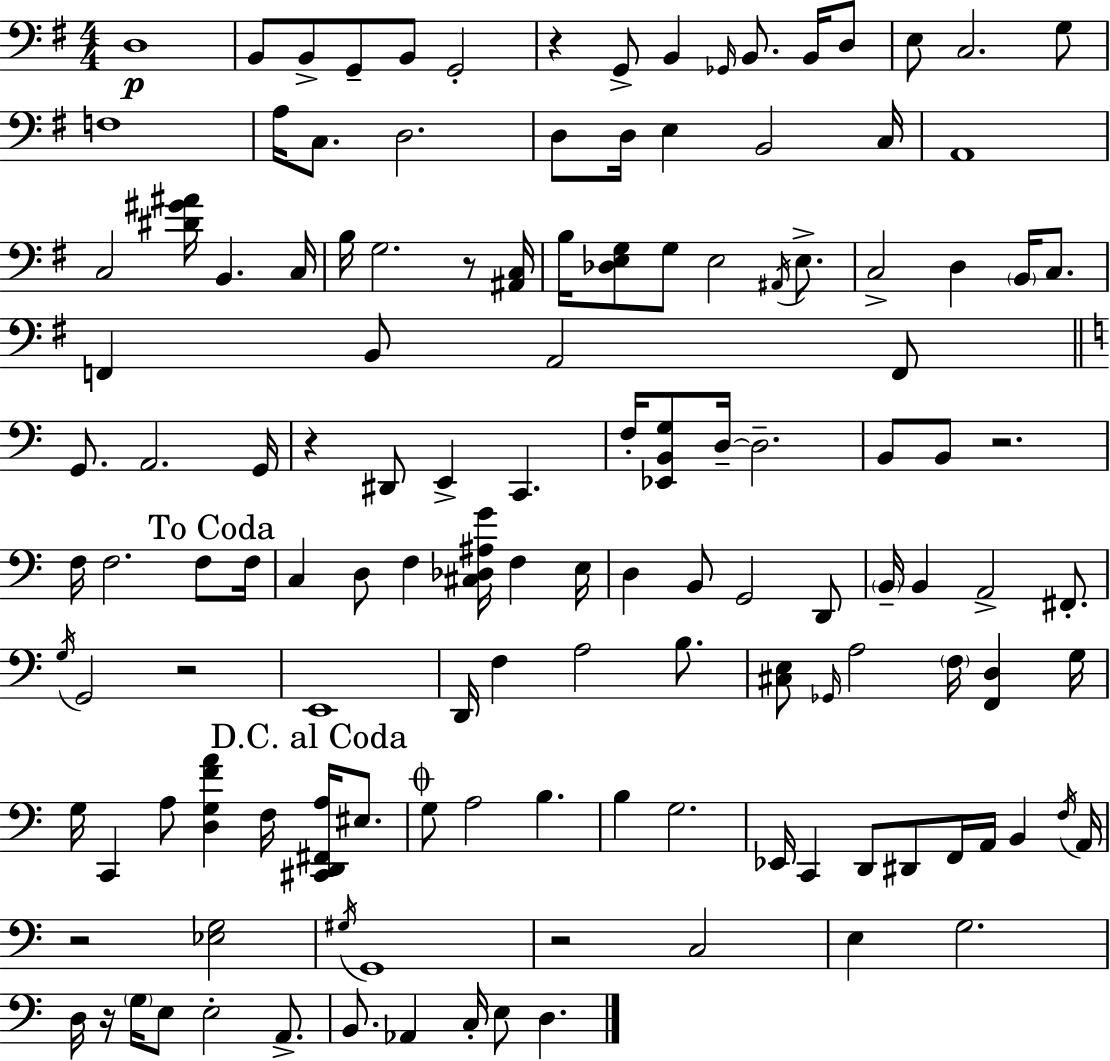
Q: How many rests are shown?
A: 8